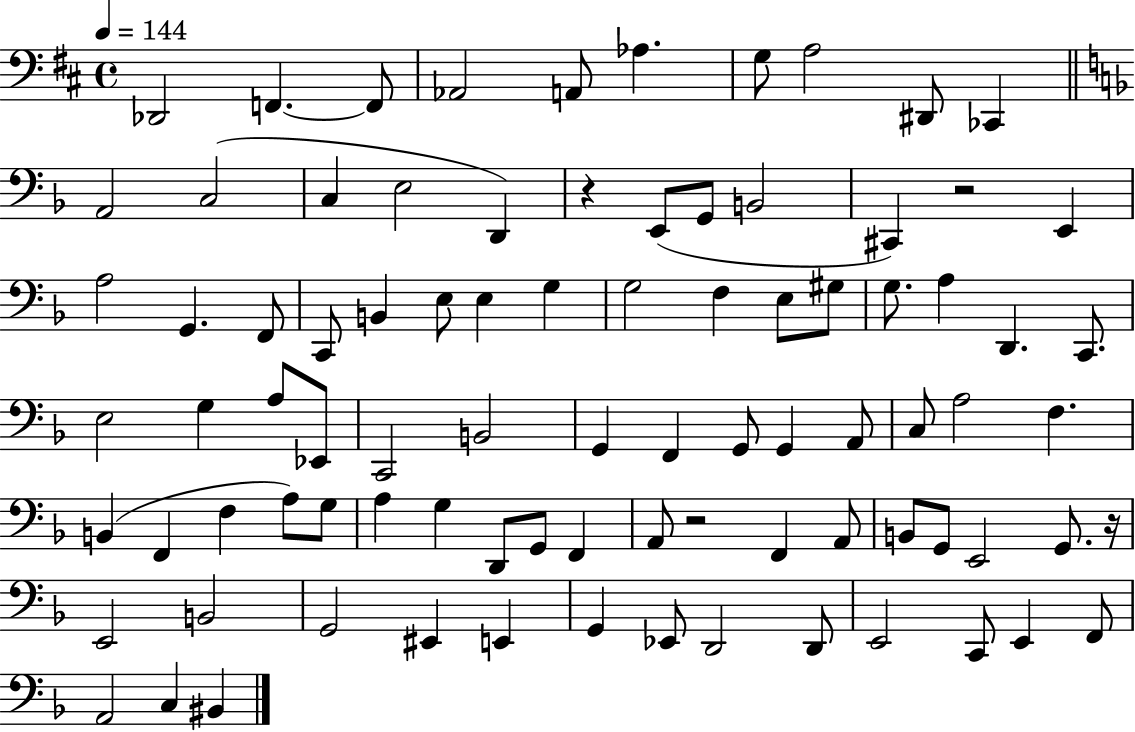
Db2/h F2/q. F2/e Ab2/h A2/e Ab3/q. G3/e A3/h D#2/e Cb2/q A2/h C3/h C3/q E3/h D2/q R/q E2/e G2/e B2/h C#2/q R/h E2/q A3/h G2/q. F2/e C2/e B2/q E3/e E3/q G3/q G3/h F3/q E3/e G#3/e G3/e. A3/q D2/q. C2/e. E3/h G3/q A3/e Eb2/e C2/h B2/h G2/q F2/q G2/e G2/q A2/e C3/e A3/h F3/q. B2/q F2/q F3/q A3/e G3/e A3/q G3/q D2/e G2/e F2/q A2/e R/h F2/q A2/e B2/e G2/e E2/h G2/e. R/s E2/h B2/h G2/h E#2/q E2/q G2/q Eb2/e D2/h D2/e E2/h C2/e E2/q F2/e A2/h C3/q B#2/q